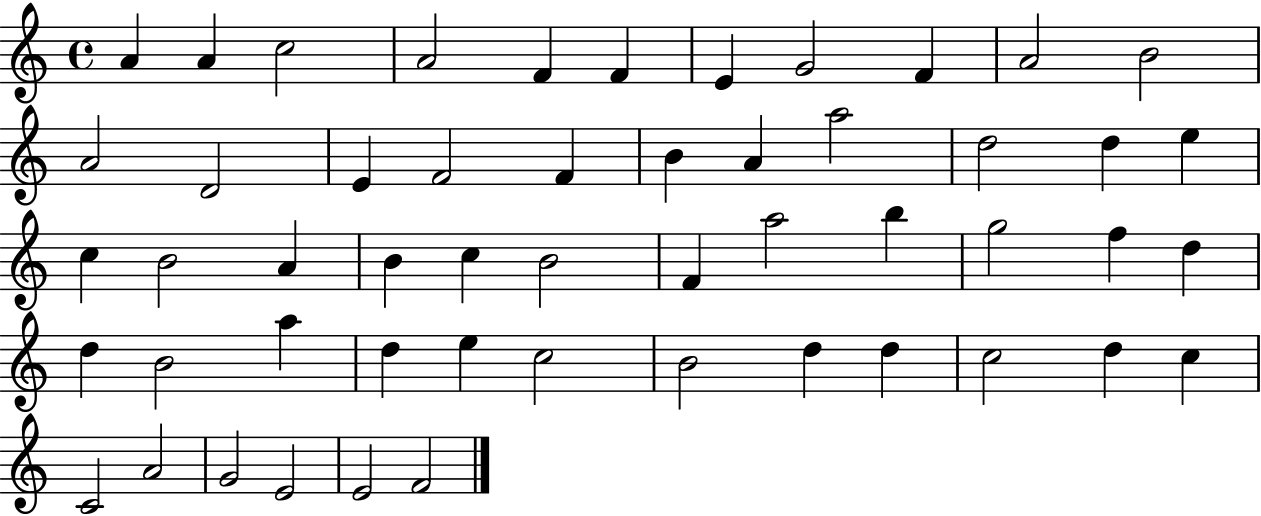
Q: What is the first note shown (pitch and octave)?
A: A4